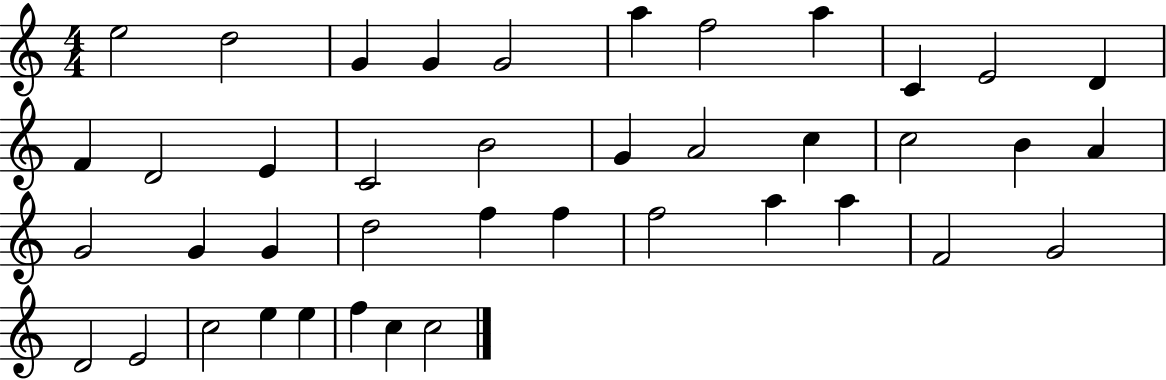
{
  \clef treble
  \numericTimeSignature
  \time 4/4
  \key c \major
  e''2 d''2 | g'4 g'4 g'2 | a''4 f''2 a''4 | c'4 e'2 d'4 | \break f'4 d'2 e'4 | c'2 b'2 | g'4 a'2 c''4 | c''2 b'4 a'4 | \break g'2 g'4 g'4 | d''2 f''4 f''4 | f''2 a''4 a''4 | f'2 g'2 | \break d'2 e'2 | c''2 e''4 e''4 | f''4 c''4 c''2 | \bar "|."
}